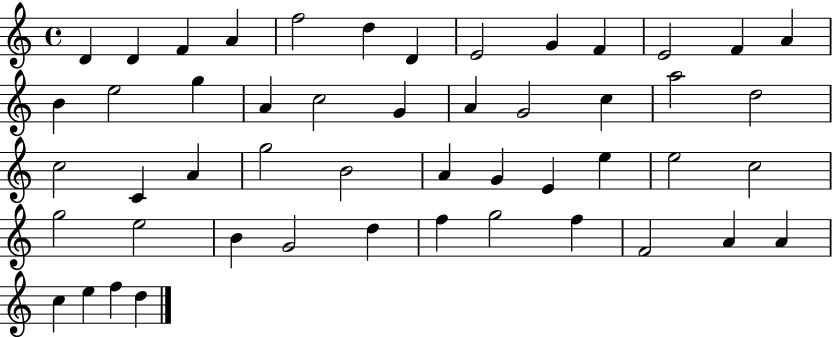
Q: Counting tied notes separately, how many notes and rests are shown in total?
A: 50